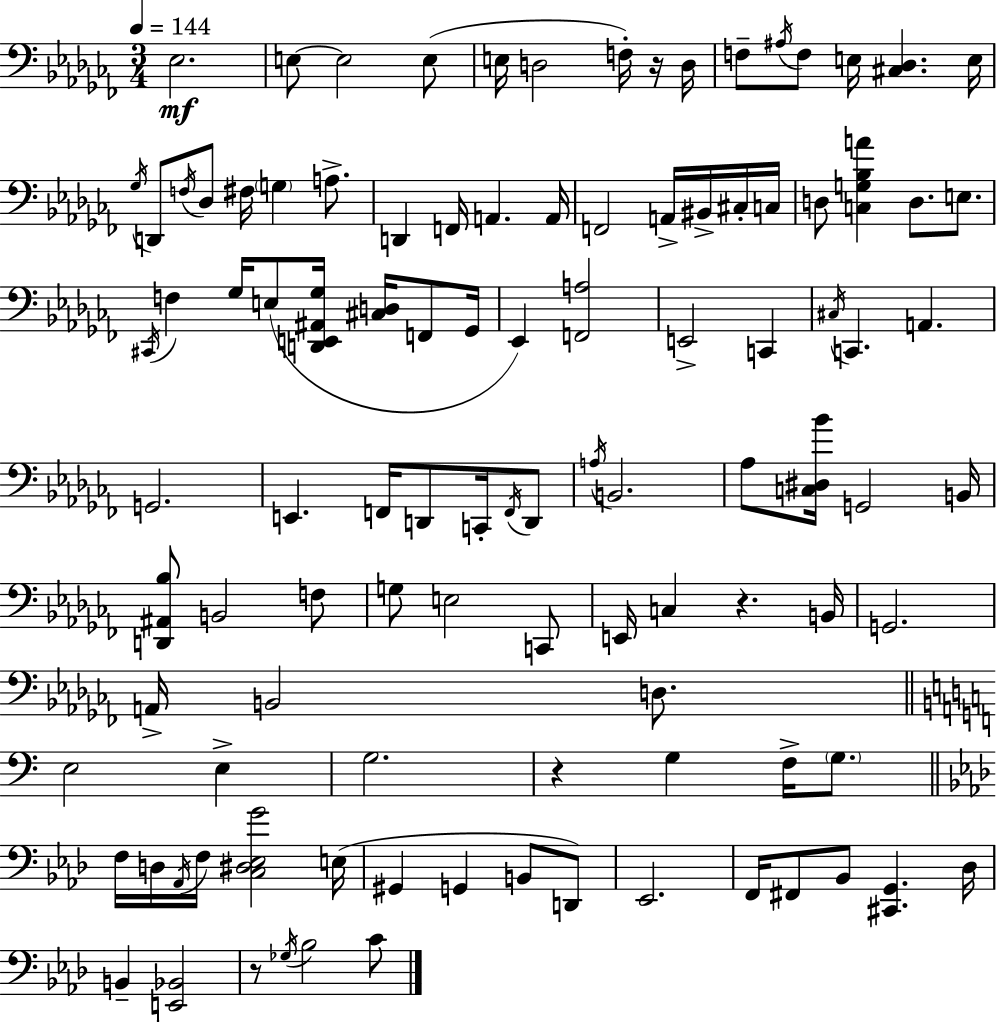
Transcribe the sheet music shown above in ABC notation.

X:1
T:
M:3/4
L:1/8
Q:1/4=144
K:Abm clef=bass
!mf!E,6 | =E,- =E,4 (=E, | =E,/2 =D,4 .=F,/2) z/2 =D,/2 | !tenuto!=F, {/^A,/2} =F, =E,/2 [^C,D,]3 =E,/2 |
{/G,/2} =D,, {/=F,/2} _D, ^F,/2 =G,2 !accent!=A,3/2 | =D,,2 =F,,/2 =A,,3 =A,,/2 | =F,,4 !accent!=A,,/2 !accent!^B,,/2 .^C,/2 =C,/2 | =D, [=C,=G,B,=A]2 =D,3/2 =E,3/2 |
{/^C,,/2} =F,2 G,/2 (=E, [=D,,=E,,^A,,G,]/2 [^C,=D,]/2 =F,, G,,/2 | E,,2) [=F,,=A,]4 | !accent!=E,,4 =C,,2 | {/^C,/2} =C,,3 =A,,3 |
=G,,6 | =E,,3 =F,,/2 =D,, .=C,,/2 {/=F,,/2} =D,, | {/=A,/2} =B,,6 | A, [=C,^D,B]/2 =G,,4 =B,,/2 |
[=D,,^A,,B,] =B,,4 =F, | =G, =E,4 =C,, | =E,,/2 =C,2 z3 =B,,/2 | =G,,6 |
!accent!=A,,/2 =B,,4 =D,3/2 ||
K:Am clef=bass
E,4 !accent!E,2 | G,6 | z2 G,2 !accent!F,/2 G,3/2 ||
K:Fm clef=bass
F,/2 =D,/2 {/A,,/2} F,/2 [C,^D,E,G]4 (=E,/2 | ^G,,2 =G,,2 =B,, =D,,) | E,,6 | F,,/2 ^F,, B,, [^C,,G,,]3 D,/2 |
!tenuto!=B,,2 [=E,,_B,,]4 | z {/_G,/2} B,4 C |]